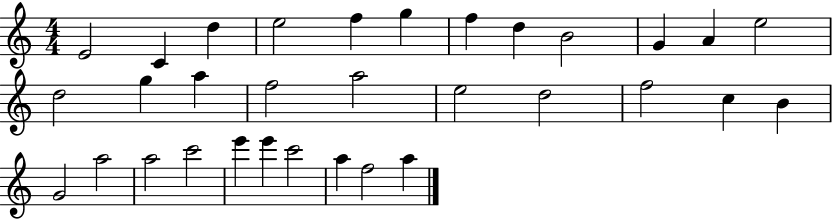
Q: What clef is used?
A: treble